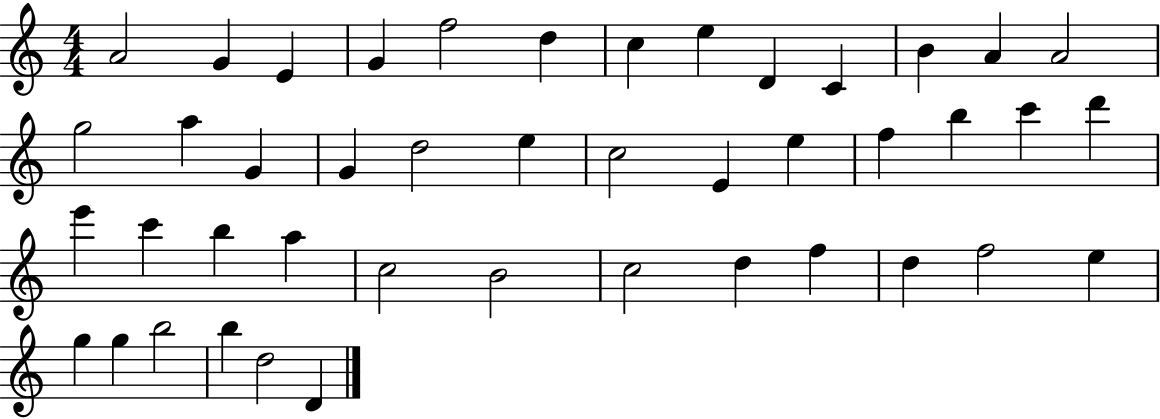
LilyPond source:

{
  \clef treble
  \numericTimeSignature
  \time 4/4
  \key c \major
  a'2 g'4 e'4 | g'4 f''2 d''4 | c''4 e''4 d'4 c'4 | b'4 a'4 a'2 | \break g''2 a''4 g'4 | g'4 d''2 e''4 | c''2 e'4 e''4 | f''4 b''4 c'''4 d'''4 | \break e'''4 c'''4 b''4 a''4 | c''2 b'2 | c''2 d''4 f''4 | d''4 f''2 e''4 | \break g''4 g''4 b''2 | b''4 d''2 d'4 | \bar "|."
}